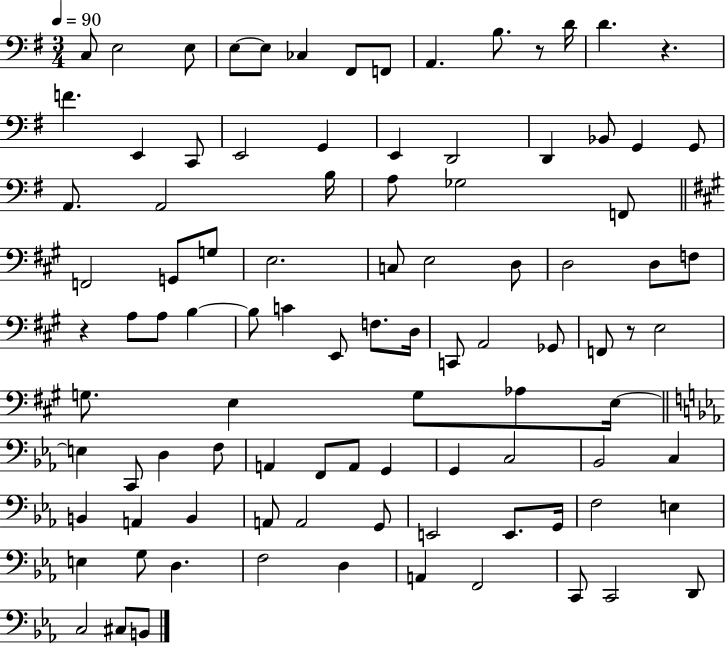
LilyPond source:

{
  \clef bass
  \numericTimeSignature
  \time 3/4
  \key g \major
  \tempo 4 = 90
  c8 e2 e8 | e8~ e8 ces4 fis,8 f,8 | a,4. b8. r8 d'16 | d'4. r4. | \break f'4. e,4 c,8 | e,2 g,4 | e,4 d,2 | d,4 bes,8 g,4 g,8 | \break a,8. a,2 b16 | a8 ges2 f,8 | \bar "||" \break \key a \major f,2 g,8 g8 | e2. | c8 e2 d8 | d2 d8 f8 | \break r4 a8 a8 b4~ | b8 c'4 e,8 f8. d16 | c,8 a,2 ges,8 | f,8 r8 e2 | \break g8. e4 g8 aes8 e16~ | \bar "||" \break \key ees \major e4 c,8 d4 f8 | a,4 f,8 a,8 g,4 | g,4 c2 | bes,2 c4 | \break b,4 a,4 b,4 | a,8 a,2 g,8 | e,2 e,8. g,16 | f2 e4 | \break e4 g8 d4. | f2 d4 | a,4 f,2 | c,8 c,2 d,8 | \break c2 cis8 b,8 | \bar "|."
}